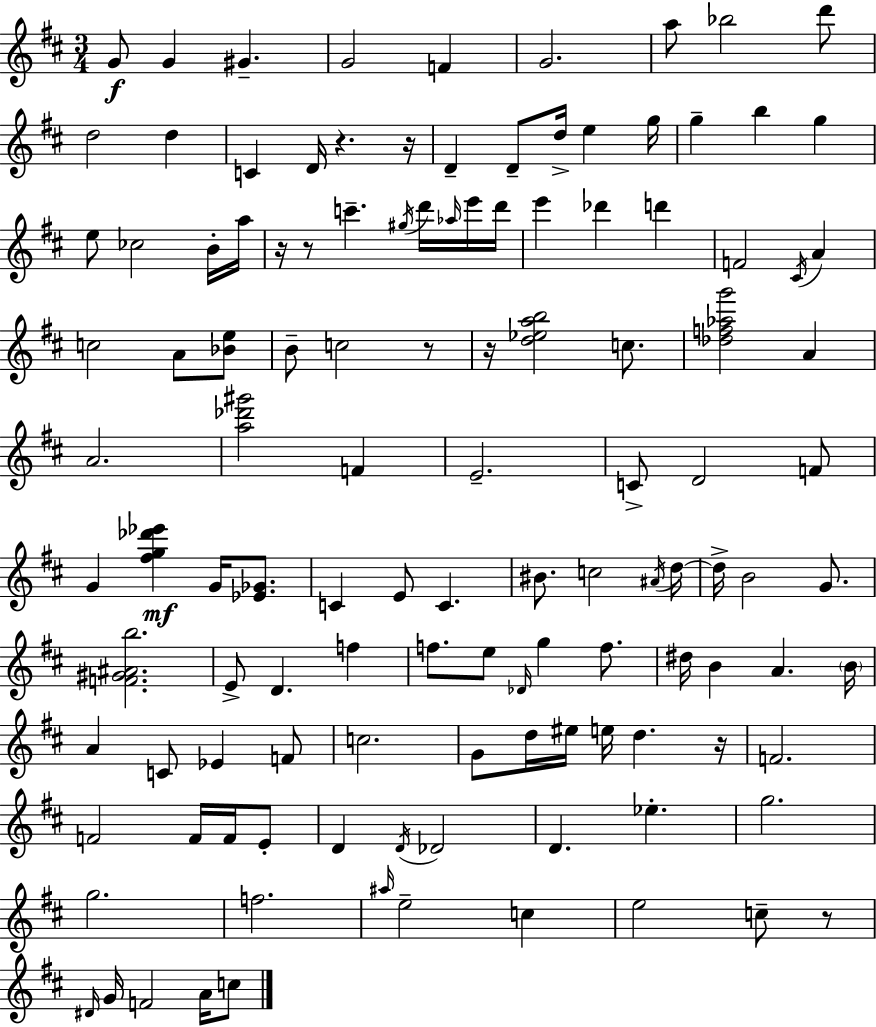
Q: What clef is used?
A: treble